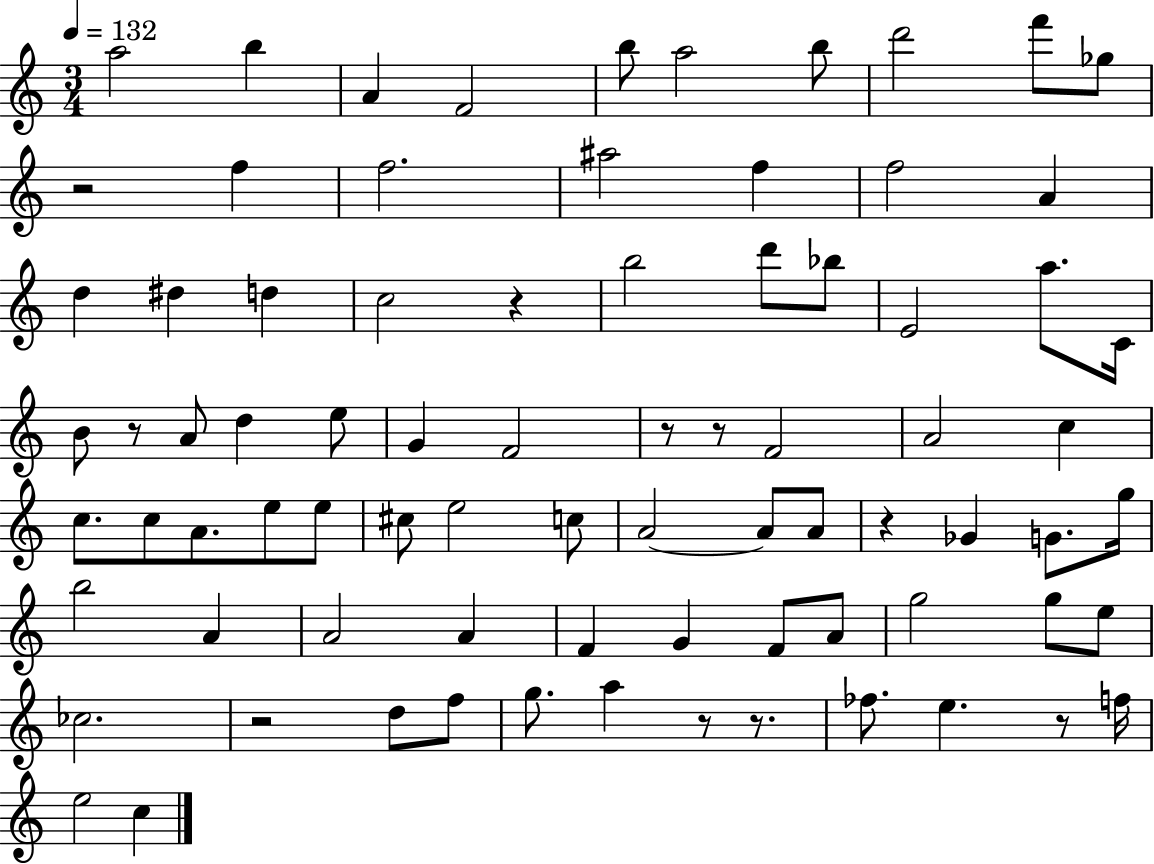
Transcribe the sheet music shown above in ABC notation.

X:1
T:
M:3/4
L:1/8
Q:1/4=132
K:C
a4 b2 | A2 F4 | b a4 b | d'4 f' _g |
z4 f2 | f6 | ^a4 f2 | f4 A2 |
d2 ^d2 =d2 | c4 z2 | b4 d' _b | E4 a3/2 C/2 |
B z A d2 e | G2 F4 | z z F4 | A4 c2 |
c3/2 c A3/2 e e | ^c e4 =c | A4- A A | z2 _G2 =G3/2 =g/2 |
b4 A2 | A4 A2 | F2 G2 F A | g4 g e |
_c6 | z4 d f | g3/2 a2 z z3/2 | _f3/2 e3 z =f/2 |
e4 c2 |]